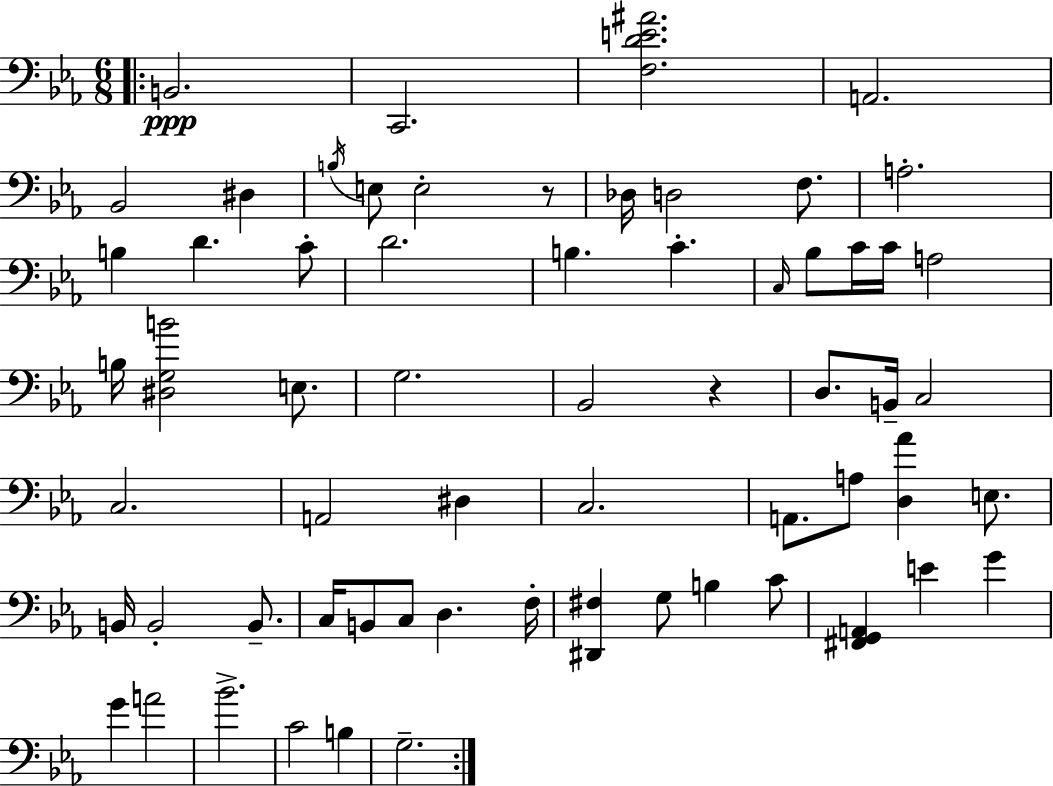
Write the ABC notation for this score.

X:1
T:
M:6/8
L:1/8
K:Eb clef=bass
|: !ppp!=B,,6 | C,,6 | [F,D=E^A]6 | =A,,6 |
B,,4 ^D,2 | {/=B,/2} =E, .=E,4 z | _D,/2 =D,4 F,3/2 | .=A,6 |
=B,2 D3 .C | D6 | =B,3 .C3 | {C,/2} B, C/2 C/2 =A,4 |
=B,/2 [^D,G,=B]4 =E,3/2 | G,6 | B,,4 z2 | D,3/2 !tenuto!=B,,/2 C,4 |
C,6 | =A,,4 ^D,2 | C,6 | =A,,3/2 =A, [D,_A]2 =E,3/2 |
=B,,/2 .=B,,4 !tenuto!=B,,3/2 | C,/2 =B,, C, D,3 .F,/2 | [^D,,^F,]2 G, =B,2 C | [^F,,G,,=A,,]2 =E2 G2 |
G2 =A4 | !accent!B6 | C4 =B,2 | !tenuto!G,6 :|